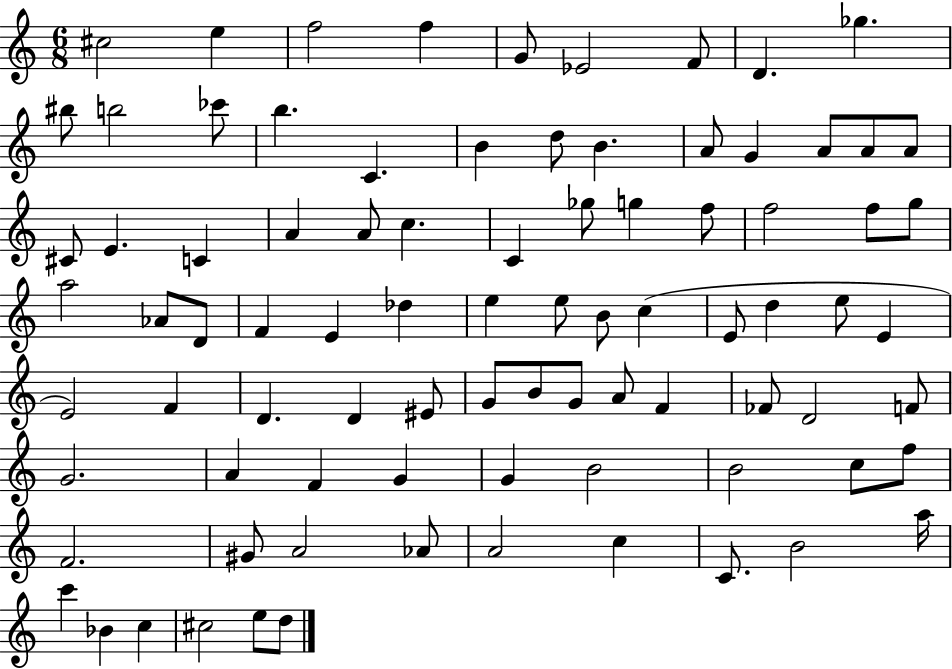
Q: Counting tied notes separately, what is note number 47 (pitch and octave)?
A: D5